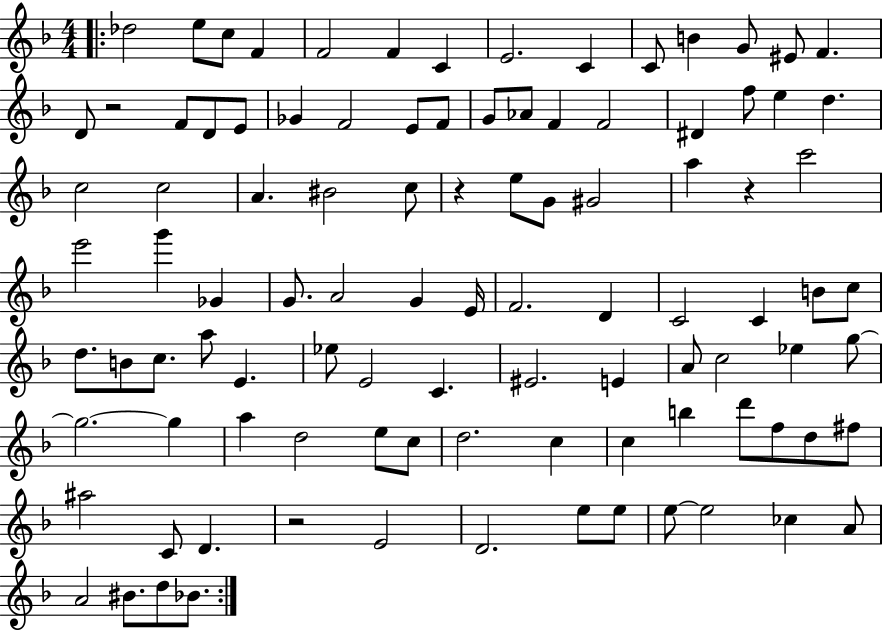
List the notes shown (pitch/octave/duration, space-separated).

Db5/h E5/e C5/e F4/q F4/h F4/q C4/q E4/h. C4/q C4/e B4/q G4/e E#4/e F4/q. D4/e R/h F4/e D4/e E4/e Gb4/q F4/h E4/e F4/e G4/e Ab4/e F4/q F4/h D#4/q F5/e E5/q D5/q. C5/h C5/h A4/q. B#4/h C5/e R/q E5/e G4/e G#4/h A5/q R/q C6/h E6/h G6/q Gb4/q G4/e. A4/h G4/q E4/s F4/h. D4/q C4/h C4/q B4/e C5/e D5/e. B4/e C5/e. A5/e E4/q. Eb5/e E4/h C4/q. E#4/h. E4/q A4/e C5/h Eb5/q G5/e G5/h. G5/q A5/q D5/h E5/e C5/e D5/h. C5/q C5/q B5/q D6/e F5/e D5/e F#5/e A#5/h C4/e D4/q. R/h E4/h D4/h. E5/e E5/e E5/e E5/h Cb5/q A4/e A4/h B#4/e. D5/e Bb4/e.